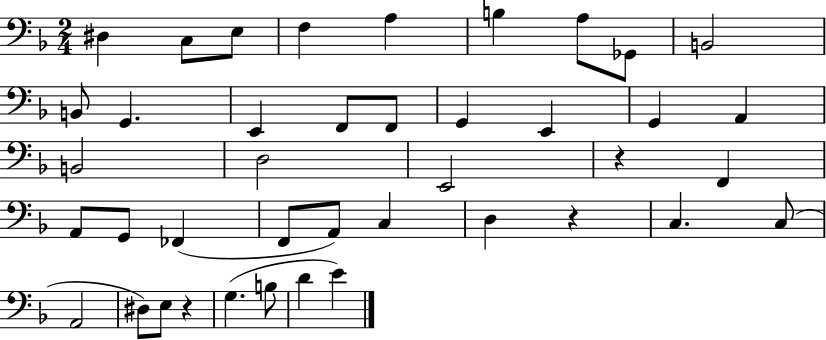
{
  \clef bass
  \numericTimeSignature
  \time 2/4
  \key f \major
  dis4 c8 e8 | f4 a4 | b4 a8 ges,8 | b,2 | \break b,8 g,4. | e,4 f,8 f,8 | g,4 e,4 | g,4 a,4 | \break b,2 | d2 | e,2 | r4 f,4 | \break a,8 g,8 fes,4( | f,8 a,8) c4 | d4 r4 | c4. c8( | \break a,2 | dis8) e8 r4 | g4.( b8 | d'4 e'4) | \break \bar "|."
}